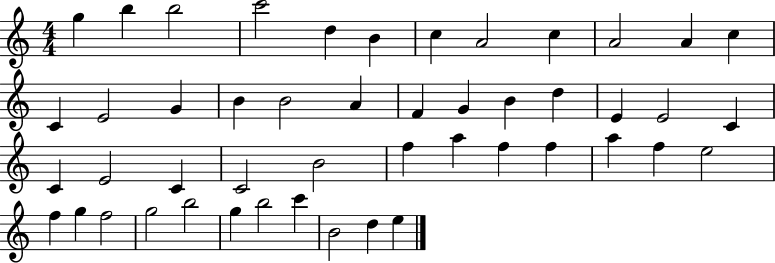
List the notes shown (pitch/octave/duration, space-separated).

G5/q B5/q B5/h C6/h D5/q B4/q C5/q A4/h C5/q A4/h A4/q C5/q C4/q E4/h G4/q B4/q B4/h A4/q F4/q G4/q B4/q D5/q E4/q E4/h C4/q C4/q E4/h C4/q C4/h B4/h F5/q A5/q F5/q F5/q A5/q F5/q E5/h F5/q G5/q F5/h G5/h B5/h G5/q B5/h C6/q B4/h D5/q E5/q